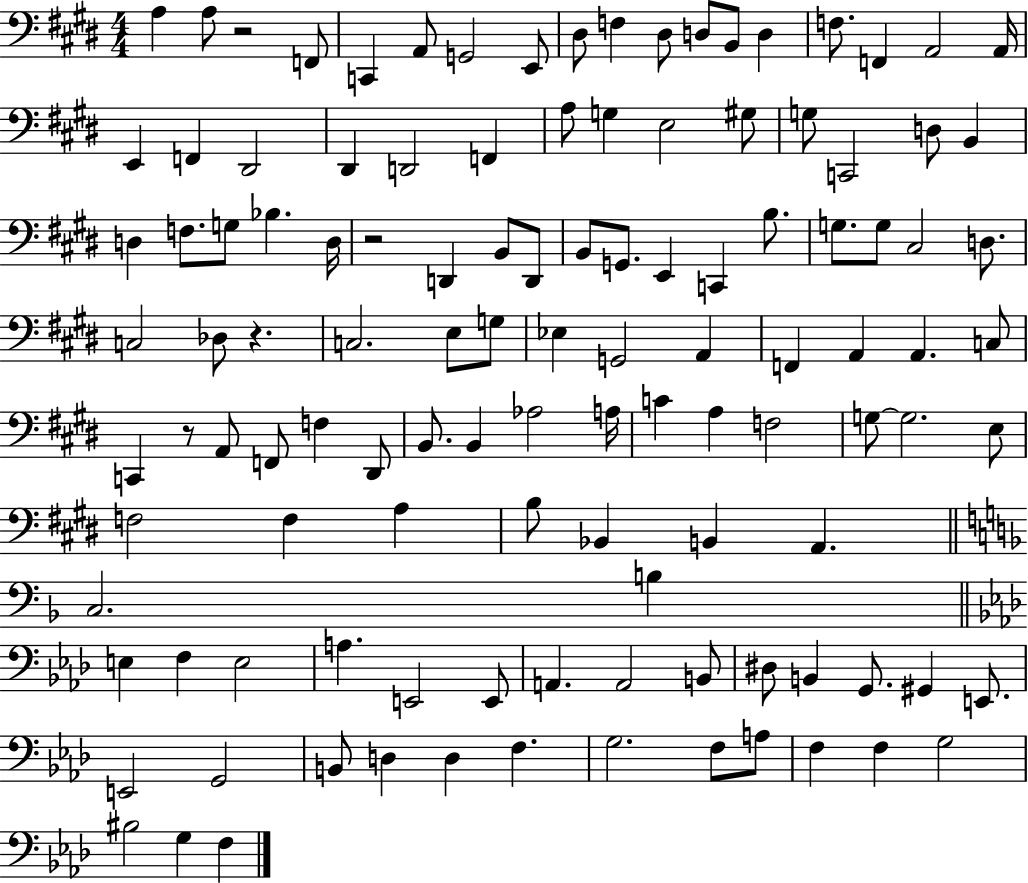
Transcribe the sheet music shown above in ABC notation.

X:1
T:
M:4/4
L:1/8
K:E clef=bass
A,2 A, z4 =F,, | =C,,2 A,, =G,,4 E,, | D, =F,2 D, =D, B,, =D,2 | =F,3/2 =F,,2 A,,4 A,,/2 |
E,,2 =F,,2 D,,4 | D,,2 =D,,4 =F,,2 | A, =G,2 E,4 ^G, | =G, =C,,4 =D, B,,2 |
=D,2 =F,3/2 =G, _B,3 =D,/2 | z4 =D,,2 B,, =D,, | B,, =G,,3/2 E,,2 =C,,2 B,3/2 | =G,3/2 =G, C,4 =D,3/2 |
=C,4 _D, z3 | =C,6 E, =G, | _E,2 =G,,4 A,,2 | =F,,2 A,,2 A,,3 =C, |
=C,,2 z A,, =F,, =F,2 D,, | B,,3/2 B,,2 _A,4 =A,/2 | =C2 A,2 =F,4 | =G,- =G,6 E, |
=F,4 =F,2 A,2 | B, _B,,2 =B,,2 A,,3 ||
K:F clef=bass
C,6 =B,2 ||
K:Fm clef=bass
=E,2 F,2 =E,4 | =A,3 =E,,4 =E,, | =A,,3 =A,,4 =B,, | ^D, =B,,2 G,,3/2 ^G,,2 =E,,3/2 |
=E,,4 G,,4 | =B,, =D,2 =D,2 F,3 | G,6 F, =A, | F,2 F,2 G,4 |
^B,4 G,2 F,2 |]